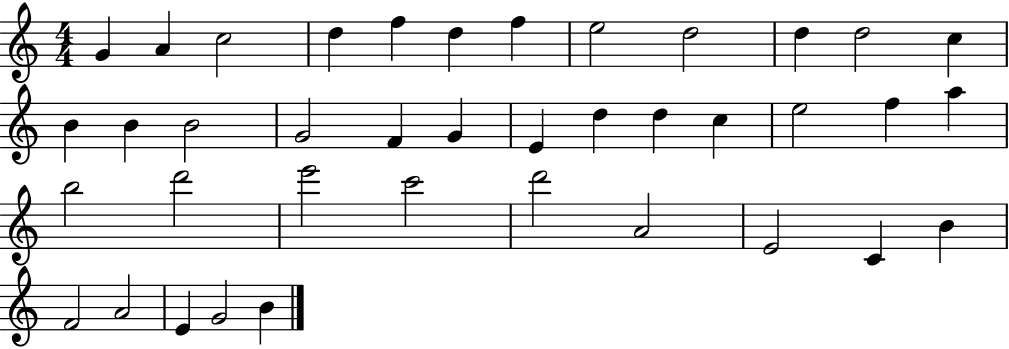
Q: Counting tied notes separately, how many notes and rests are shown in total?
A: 39